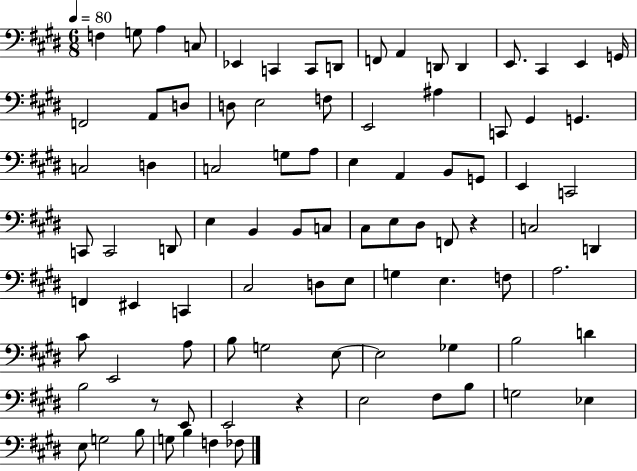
F3/q G3/e A3/q C3/e Eb2/q C2/q C2/e D2/e F2/e A2/q D2/e D2/q E2/e. C#2/q E2/q G2/s F2/h A2/e D3/e D3/e E3/h F3/e E2/h A#3/q C2/e G#2/q G2/q. C3/h D3/q C3/h G3/e A3/e E3/q A2/q B2/e G2/e E2/q C2/h C2/e C2/h D2/e E3/q B2/q B2/e C3/e C#3/e E3/e D#3/e F2/e R/q C3/h D2/q F2/q E#2/q C2/q C#3/h D3/e E3/e G3/q E3/q. F3/e A3/h. C#4/e E2/h A3/e B3/e G3/h E3/e E3/h Gb3/q B3/h D4/q B3/h R/e E2/e E2/h R/q E3/h F#3/e B3/e G3/h Eb3/q E3/e G3/h B3/e G3/e B3/q F3/q Fb3/e